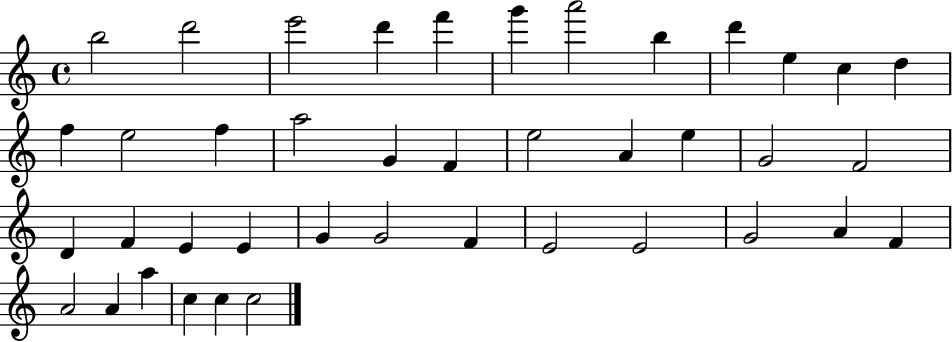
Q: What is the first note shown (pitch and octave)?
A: B5